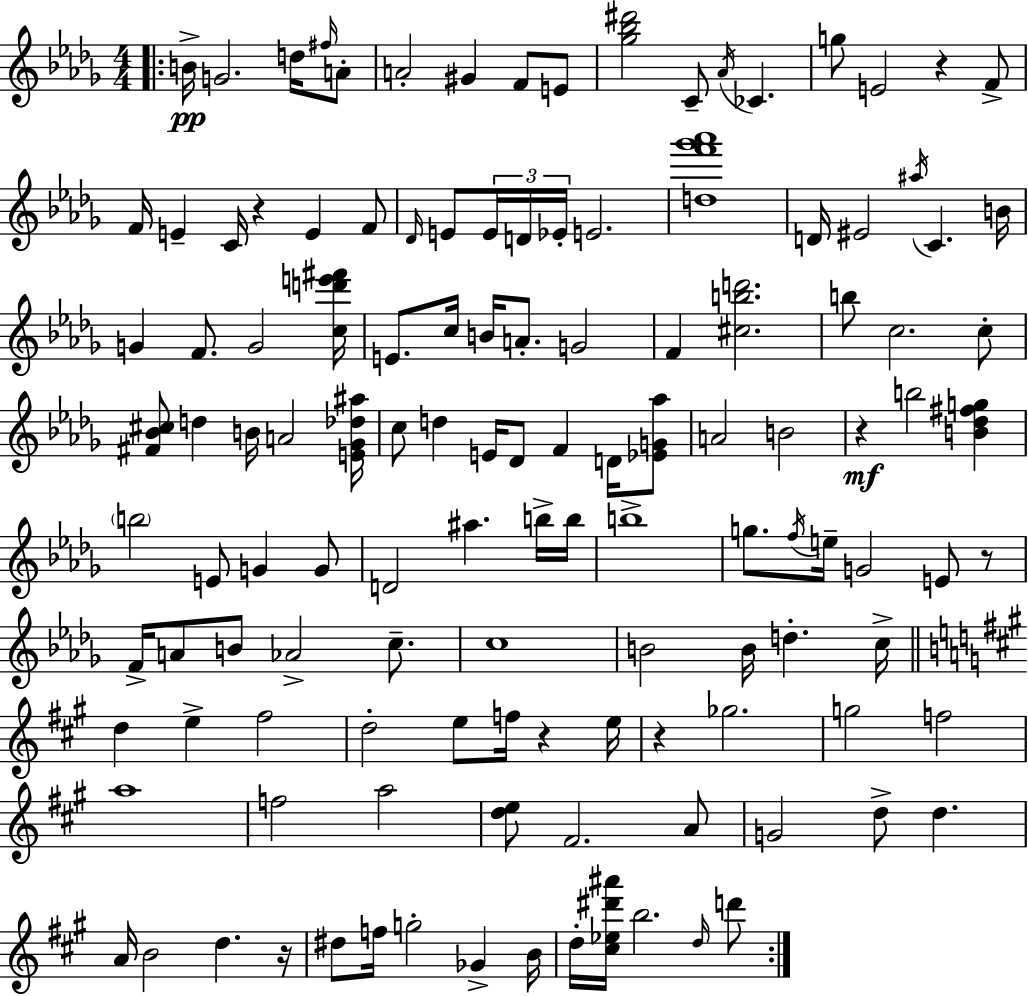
X:1
T:
M:4/4
L:1/8
K:Bbm
|: !pp!!accent!=B/2 =G6 =d/2 {^f/2} .=A | .=A4 ^G2 F =E | [gb^d']4 !tenuto!C {/A/2} _C3 | =g =E4 z2 !accent!F |
F/2 !tenuto!=E2 C/2 z2 =E2 F | {D/2} =E (3=E/2 =D/2 ._E/2 =E6 | [=df'g'a']8 | =D/2 ^E4 {/^a/2} C3 =B/2 |
=G2 F3/2 =G4 [c=d'=e'^f']/2 | =E3/2 c/2 =B/2 .=A3/2 =G4 | F2 [^c=b=d']6 | =b c6 .c |
[^FB^c] =d2 =B/2 =A4 [=EG_d^a]/2 | c =d2 =E/2 _D F2 =D/2 [_E=Ga] | =A4 =B4 | !mf!z2 =b4 [=Bd^f=g]2 |
=b4 =E =G2 =G | =D4 ^a3 !accent!=b/2 =b/2 | !accent!=b8 | =g3/2 {/f/2} !tenuto!=e/2 =G4 =E z |
!accent!F/2 =A =B !accent!_A4 !tenuto!c3/2 | c8 | =B4 =B/2 .=d3 !accent!c/2 ||
K:A
d2 !accent!e2 f4 | .d4 e =f/2 z2 e/2 | z2 _g6 | =g4 =f4 |
a8 | =f4 a4 | [de] F6 A | =G4 !accent!d d3 |
A/2 B4 d3 z/2 | ^d =f/2 .=g4 !accent!_G2 B/2 | .d/2 [c_e^d'^a']/2 b6 {=d/2} =d' :|